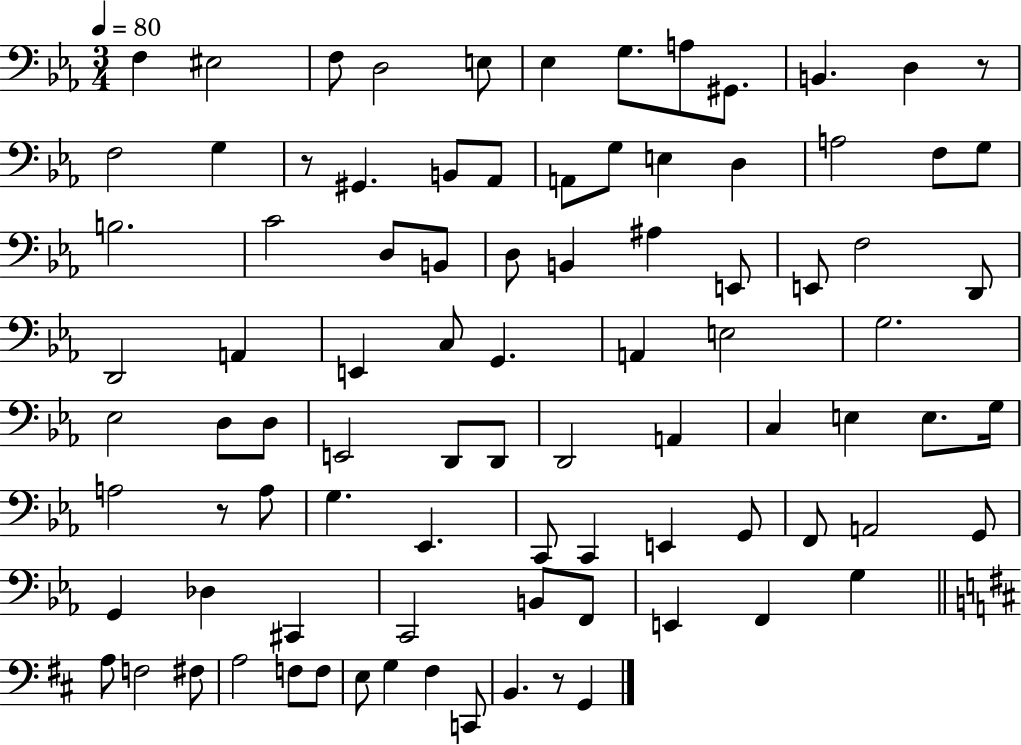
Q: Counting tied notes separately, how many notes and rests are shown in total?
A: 90